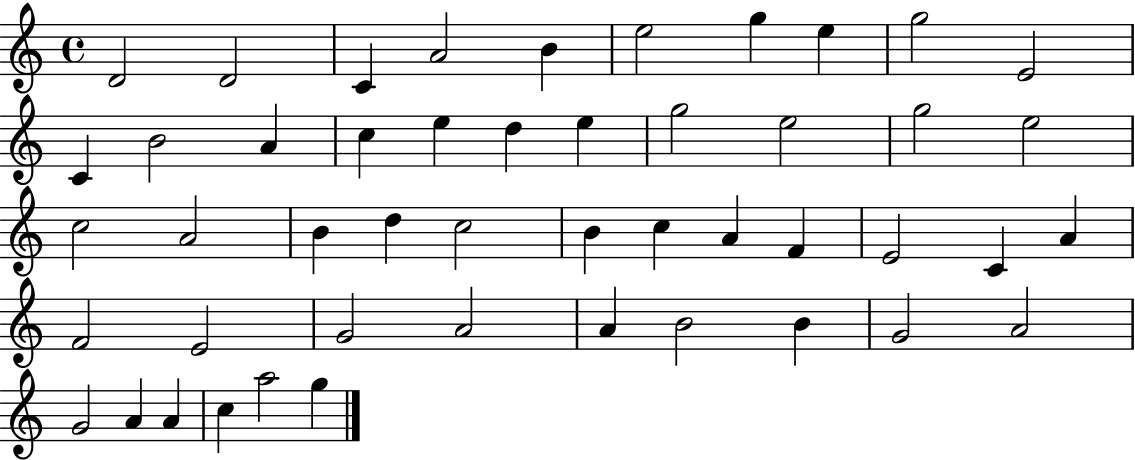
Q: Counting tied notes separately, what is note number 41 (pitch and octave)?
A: G4